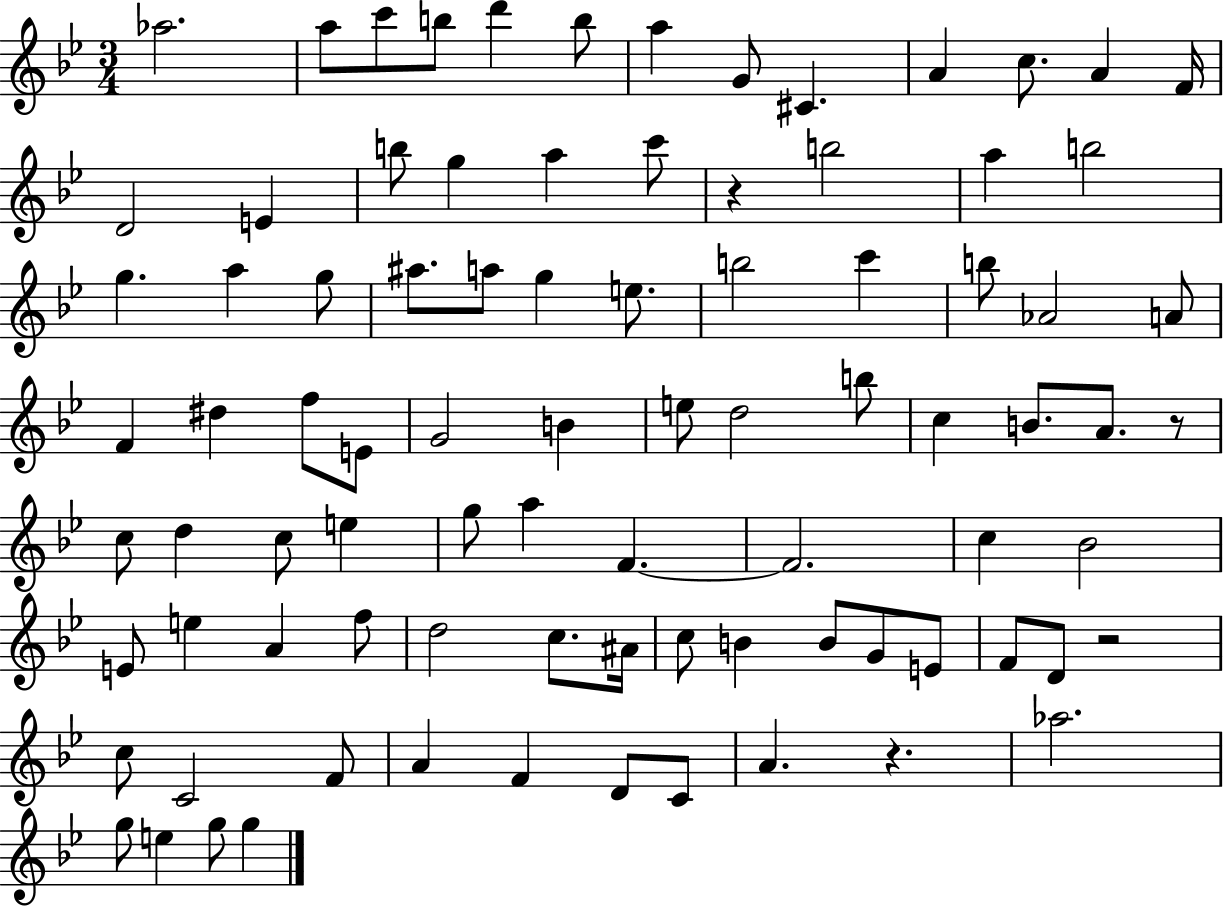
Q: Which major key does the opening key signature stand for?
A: Bb major